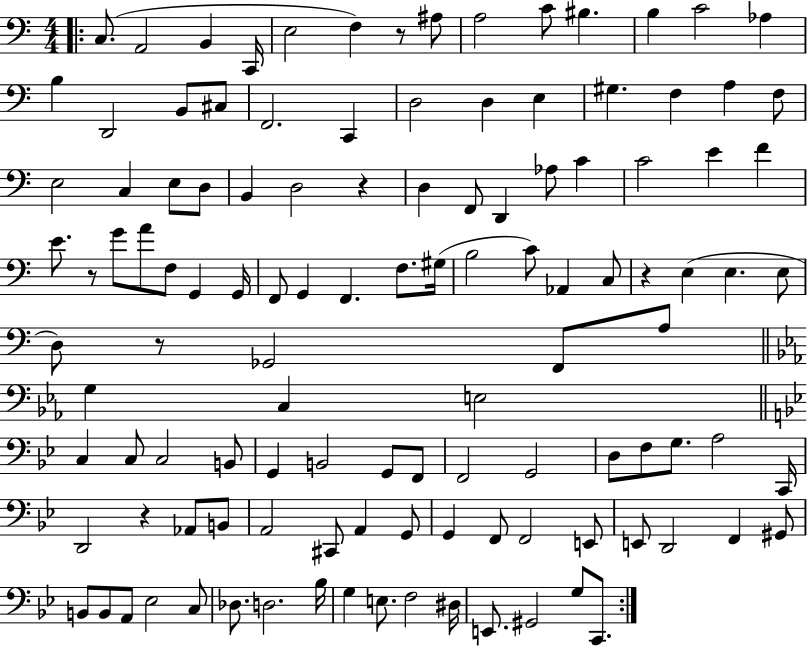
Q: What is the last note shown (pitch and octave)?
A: C2